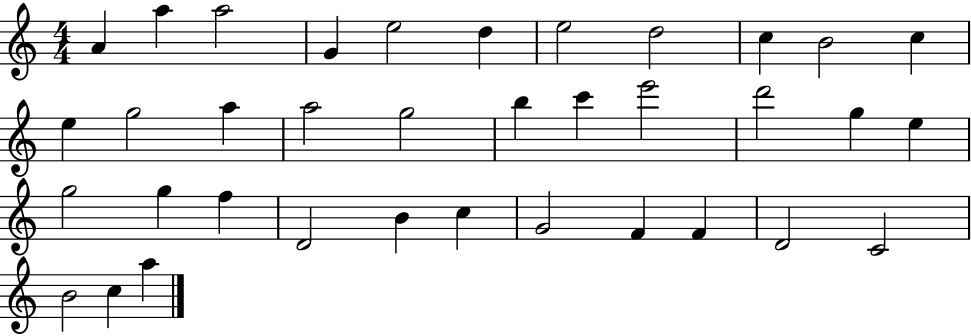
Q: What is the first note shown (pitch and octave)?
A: A4